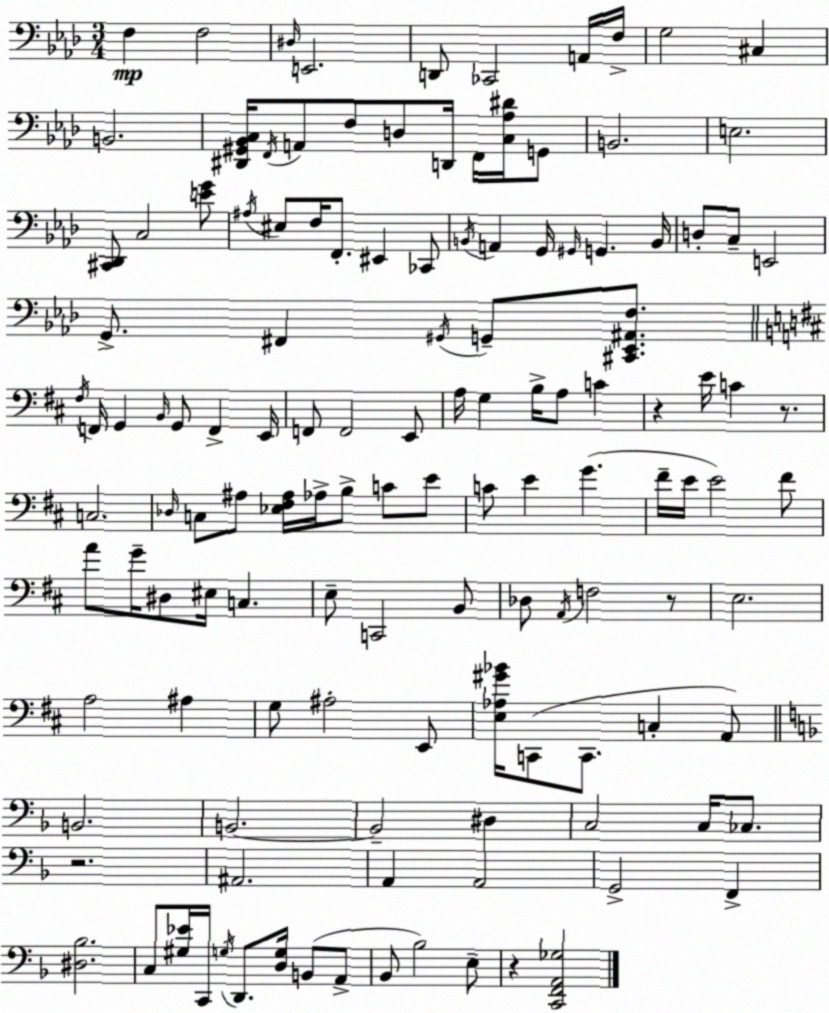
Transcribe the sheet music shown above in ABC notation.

X:1
T:
M:3/4
L:1/8
K:Ab clef=bass
!mp!F,2 F,4 | {^D,/2} =E,,6 | =D,, _C,,4 =A,,/2 !accent!F,/2 | G,4 ^C,2 |
=B,,6 | [^D,,^G,,B,,C,]/2 {/F,,/2} =A,, F, =D, =D,,/2 F,,/2 [C,_A,^D]/2 =G,, | =B,,6 | =E,6 |
[^C,,D,,] =C,4 [=EG] | {/^A,/2} ^E, F,/2 .F,,3/2 ^E,,2 _C,, | {/=B,,/2} =A,,2 G,,/2 {^G,,/2} =G,,3 =B,,/2 | .=D, !tenuto!C, =E,,4 |
!accent!G,,3/2 ^F,,2 {/^G,,/2} !tenuto!=G,, [^C,,E,,^A,,=F,]3/2 ||
K:D clef=bass
{/F,/2} =F,,/2 G,,2 {B,,/2} G,, !accent!=F,,2 E,,/2 | =F,, =F,,4 E,, | A,/2 G,2 !accent!B,/2 A, =C2 | z2 E/2 =C2 z3/2 |
=C,6 | {_D,/2} =C, ^A, [_E,F,^A,]/2 !accent!_A,/2 !accent!B, =C =E | =C E2 (G3 | !tenuto!F/2 E/2 E4) F |
A !tenuto!G/2 ^D, ^E,/2 =C,3 | !tenuto!E, =C,,4 B,, | _D, {/A,,/2} =F,4 z | E,6 |
A,4 ^A,2 | G, .^A,4 E,, | [E,_A,^G_B]/2 (=C,, =C,,3/2 .=C,2 =A,,) ||
K:F clef=bass
=B,,6 | =B,,6- | !tenuto!=B,,4 ^D,2 | C,4 C,/2 _C,3/2 |
z6 | ^A,,6 | A,,2 A,,4 | !accent!G,,4 !accent!F,,2 |
[^D,B,]6 | C, [^G,_E]/2 C,,/2 {/=G,/2} D,,3/2 [D,=G,]/2 (=B,, !accent!A,, | B,, B,4) !tenuto!E, | z2 [C,,F,,A,,_G,]4 |]